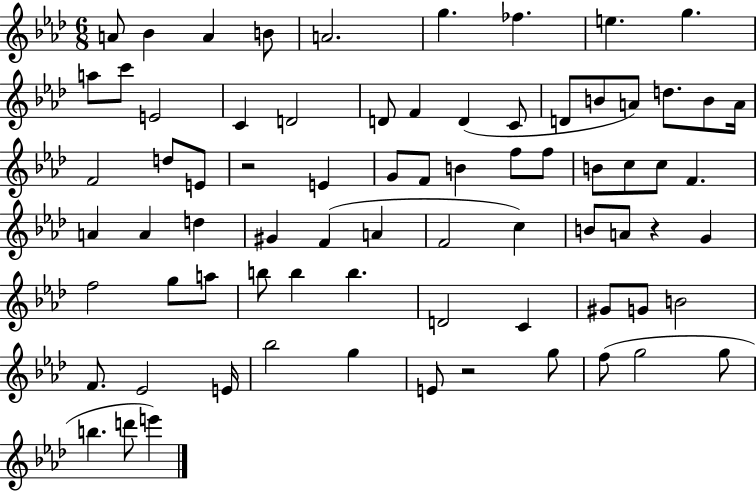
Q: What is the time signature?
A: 6/8